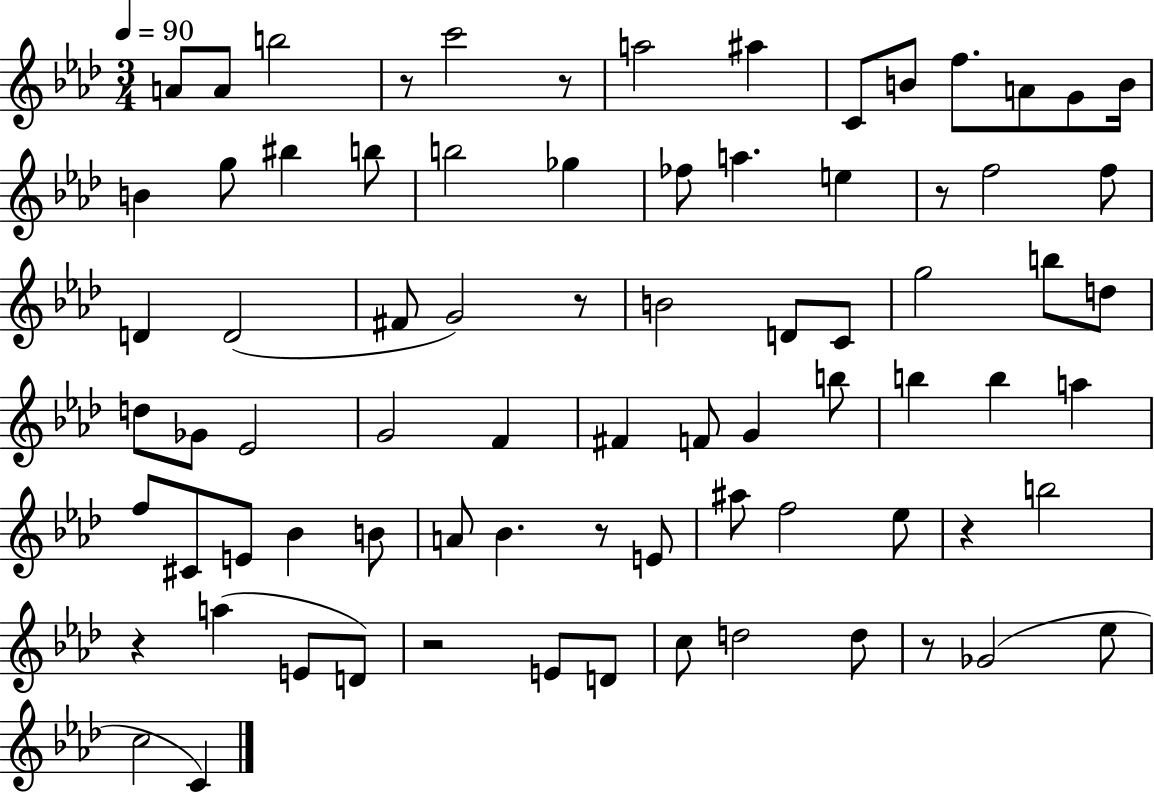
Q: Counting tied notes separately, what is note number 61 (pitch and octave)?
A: E4